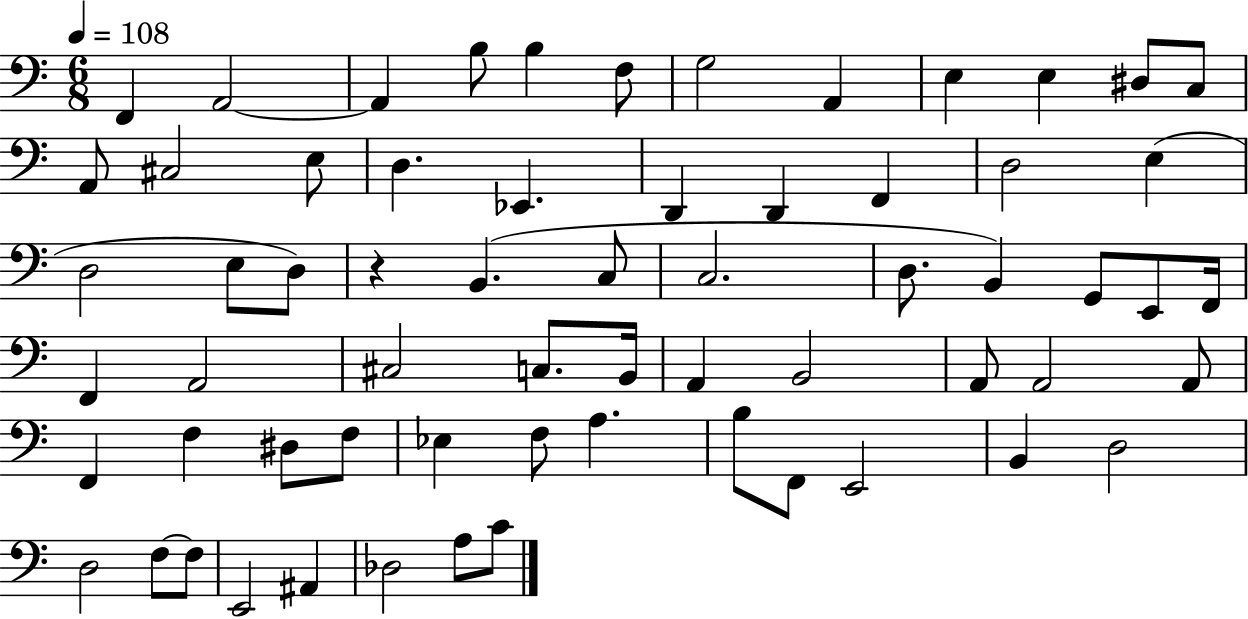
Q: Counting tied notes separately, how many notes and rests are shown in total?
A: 64